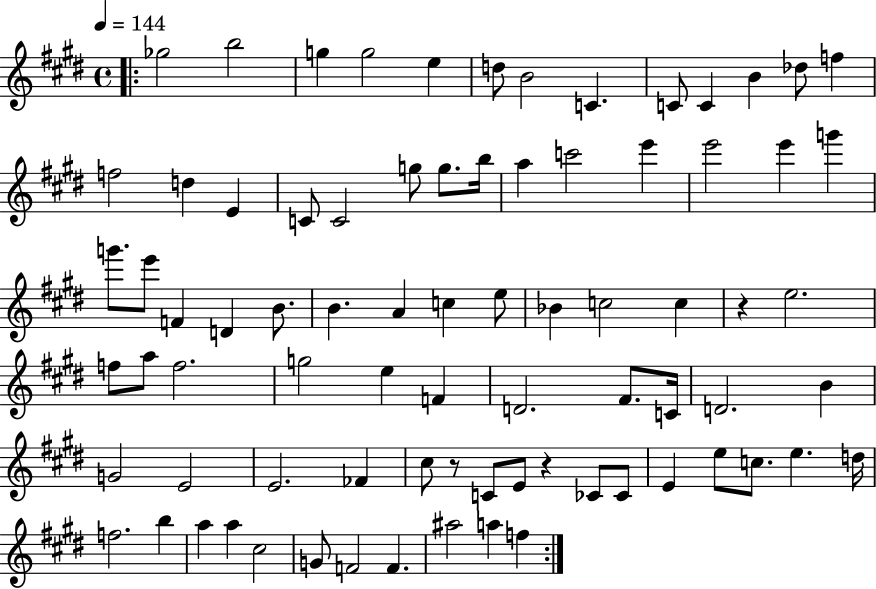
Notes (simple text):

Gb5/h B5/h G5/q G5/h E5/q D5/e B4/h C4/q. C4/e C4/q B4/q Db5/e F5/q F5/h D5/q E4/q C4/e C4/h G5/e G5/e. B5/s A5/q C6/h E6/q E6/h E6/q G6/q G6/e. E6/e F4/q D4/q B4/e. B4/q. A4/q C5/q E5/e Bb4/q C5/h C5/q R/q E5/h. F5/e A5/e F5/h. G5/h E5/q F4/q D4/h. F#4/e. C4/s D4/h. B4/q G4/h E4/h E4/h. Fb4/q C#5/e R/e C4/e E4/e R/q Cb4/e Cb4/e E4/q E5/e C5/e. E5/q. D5/s F5/h. B5/q A5/q A5/q C#5/h G4/e F4/h F4/q. A#5/h A5/q F5/q